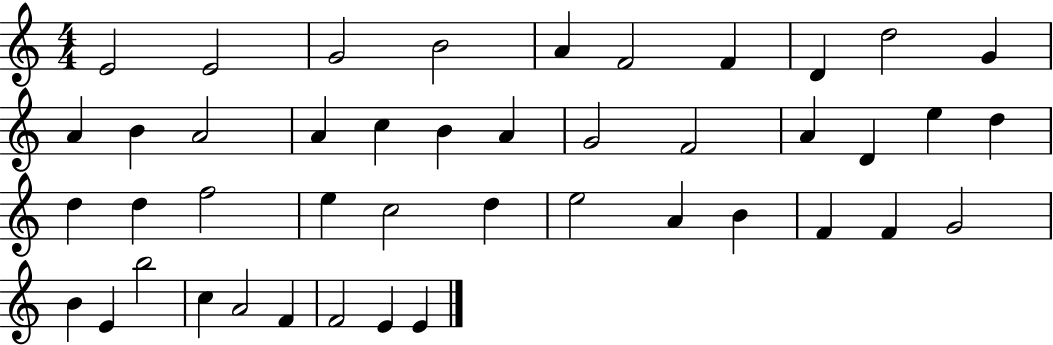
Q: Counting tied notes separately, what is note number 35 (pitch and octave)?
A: G4